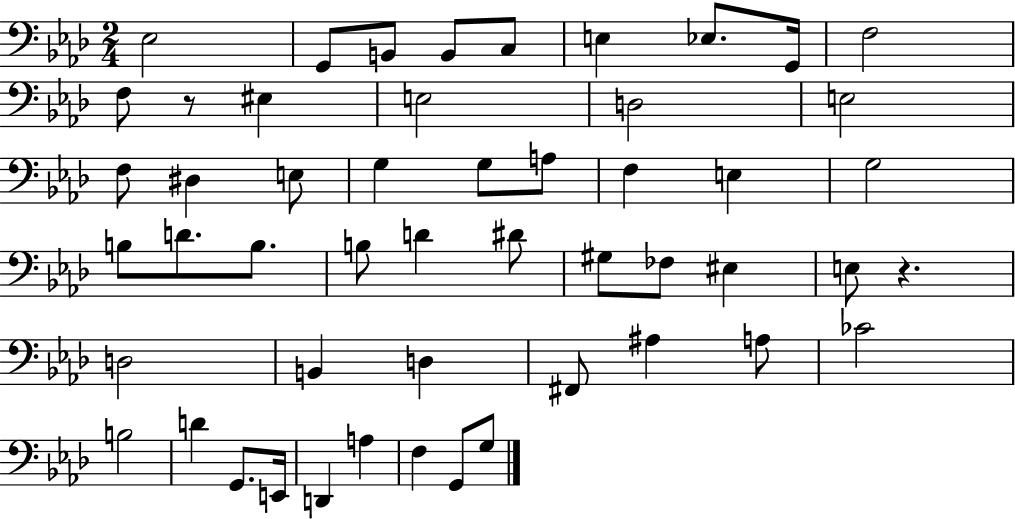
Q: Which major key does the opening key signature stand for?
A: Ab major